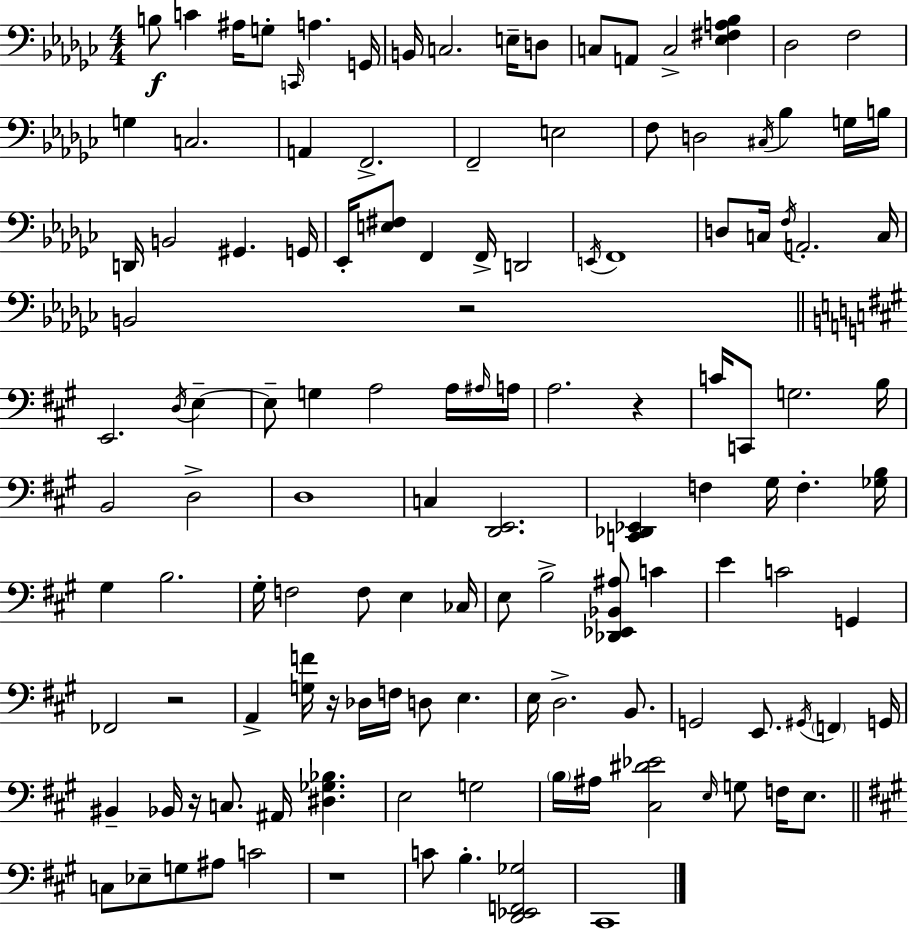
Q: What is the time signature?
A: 4/4